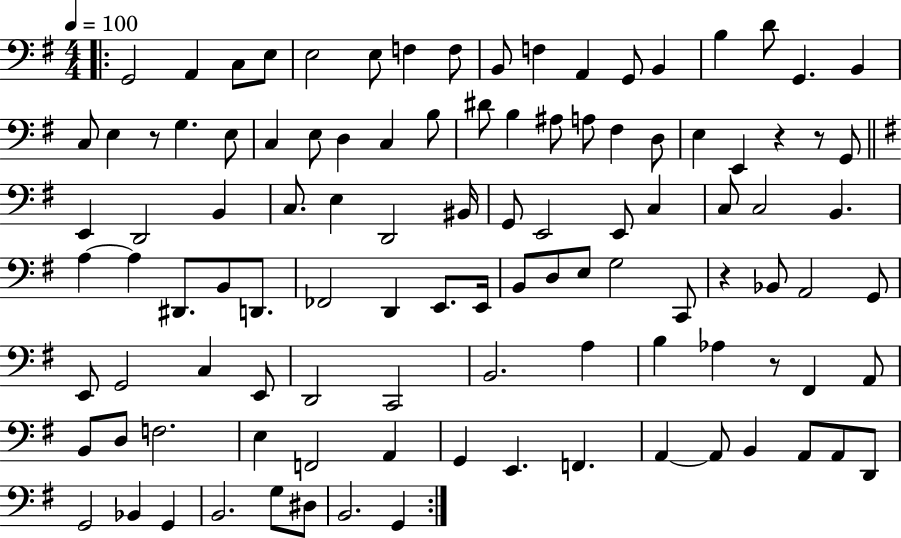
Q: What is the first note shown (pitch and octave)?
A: G2